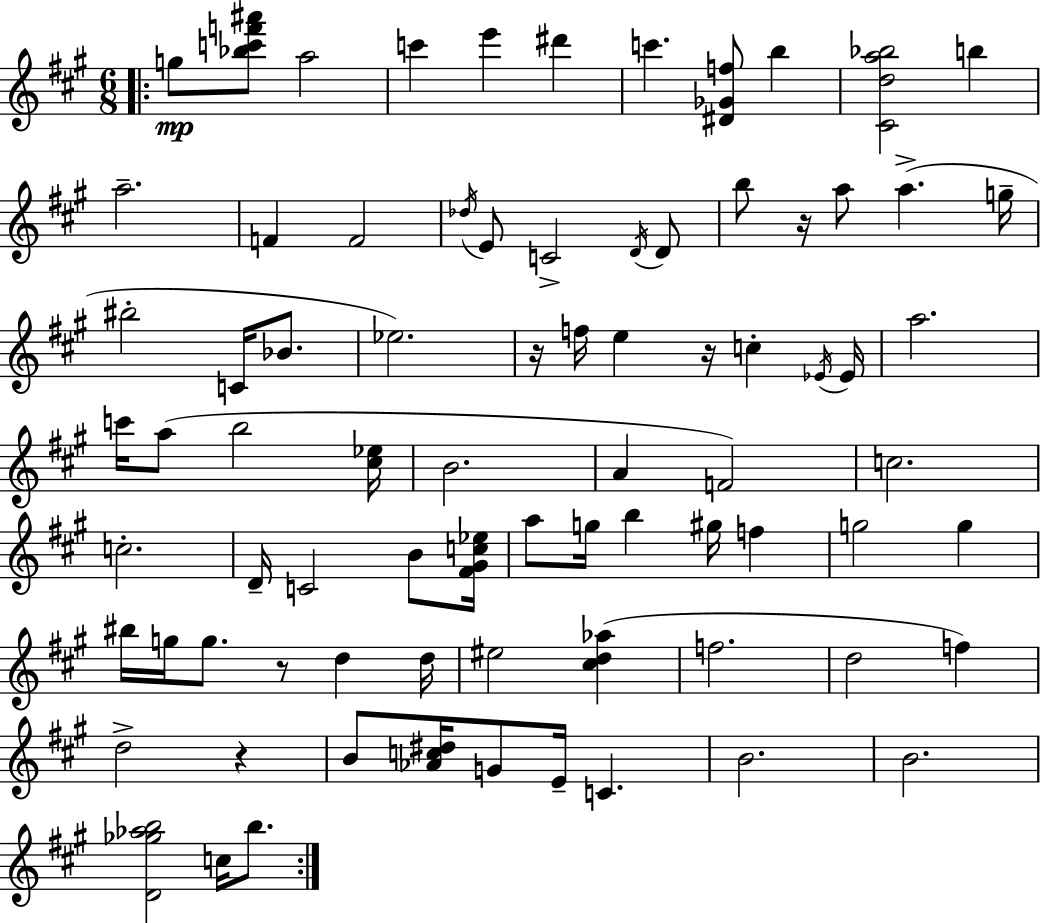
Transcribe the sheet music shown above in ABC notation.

X:1
T:
M:6/8
L:1/8
K:A
|: !mp!=g [_b=c'=f'^a'] =a4 | =c'2 e'2 ^d'2 | =c'3 [^D_G=f] b2 | [Cda_b]4 =b2 |
!tenuto!a6 | =F2 =F4 | {/_d/2} E !accent!=C4 {/=D/2} =D | b z/2 a (!accent!a3 !tenuto!=g/2 |
.^b4 =C/2 _B3/2 | _e6) | z/2 =f/2 e2 z/2 .=c2 {/_E/2} _E/2 | a6 |
=c'/2 (a b4 [^c_e]/2 | B6 | A2 =F4) | =c6 |
.=c6 | !tenuto!D/2 =C4 B [FG=c_e]/2 | a =g/2 b2 ^g/2 =f2 | =g4 =g2 |
^b/2 =g/2 =g3/2 z d2 d/2 | ^e4 ([cd_a]2 | =f6 | d4 =f2) |
!accent!d4 z2 | B [_A=c^d]/2 =G !tenuto!E/2 =C3 | B6 | B6 |
[D_g_ab]4 =c/2 b3/2 :|